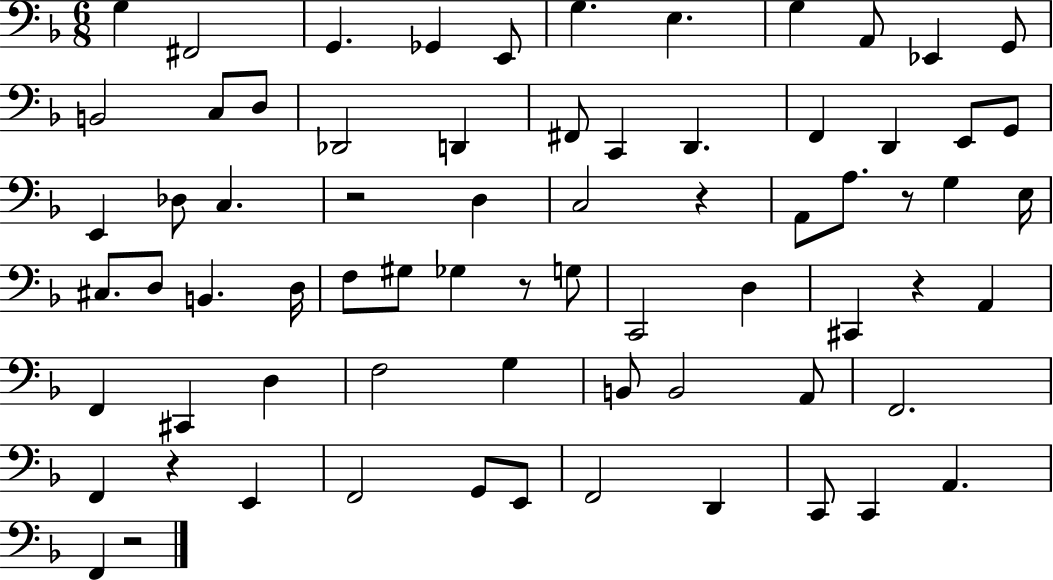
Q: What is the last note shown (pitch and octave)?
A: F2